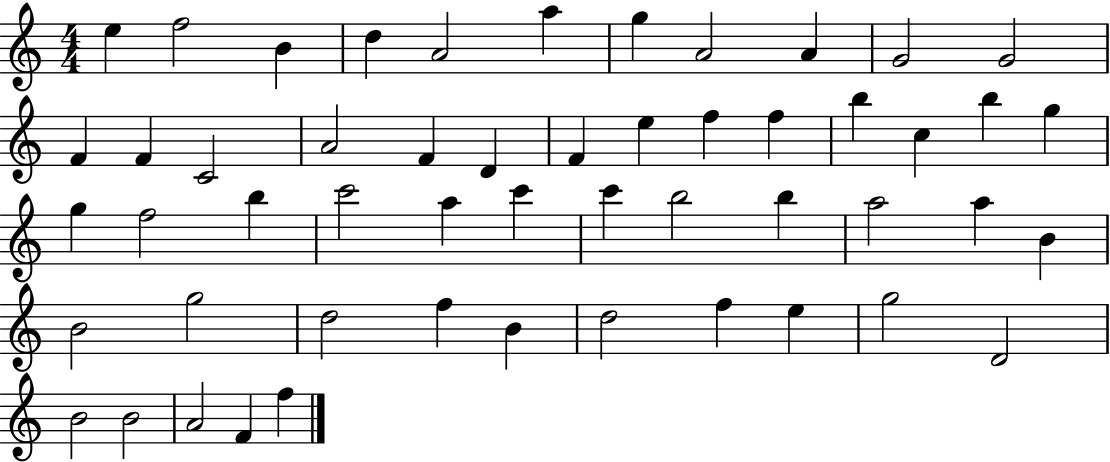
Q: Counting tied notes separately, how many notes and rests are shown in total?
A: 52